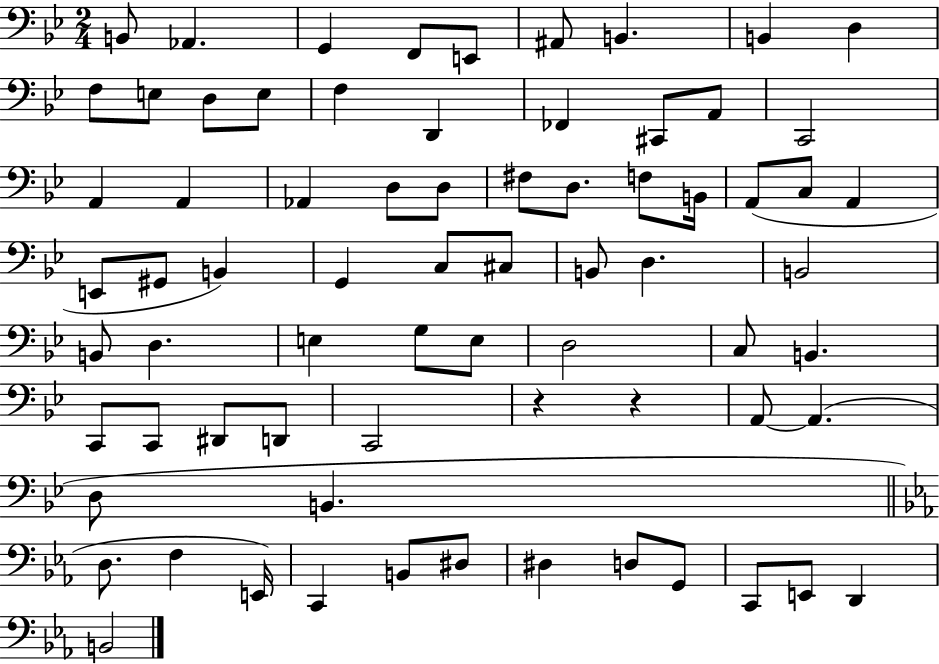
{
  \clef bass
  \numericTimeSignature
  \time 2/4
  \key bes \major
  b,8 aes,4. | g,4 f,8 e,8 | ais,8 b,4. | b,4 d4 | \break f8 e8 d8 e8 | f4 d,4 | fes,4 cis,8 a,8 | c,2 | \break a,4 a,4 | aes,4 d8 d8 | fis8 d8. f8 b,16 | a,8( c8 a,4 | \break e,8 gis,8 b,4) | g,4 c8 cis8 | b,8 d4. | b,2 | \break b,8 d4. | e4 g8 e8 | d2 | c8 b,4. | \break c,8 c,8 dis,8 d,8 | c,2 | r4 r4 | a,8~ a,4.( | \break d8 b,4. | \bar "||" \break \key c \minor d8. f4 e,16) | c,4 b,8 dis8 | dis4 d8 g,8 | c,8 e,8 d,4 | \break b,2 | \bar "|."
}